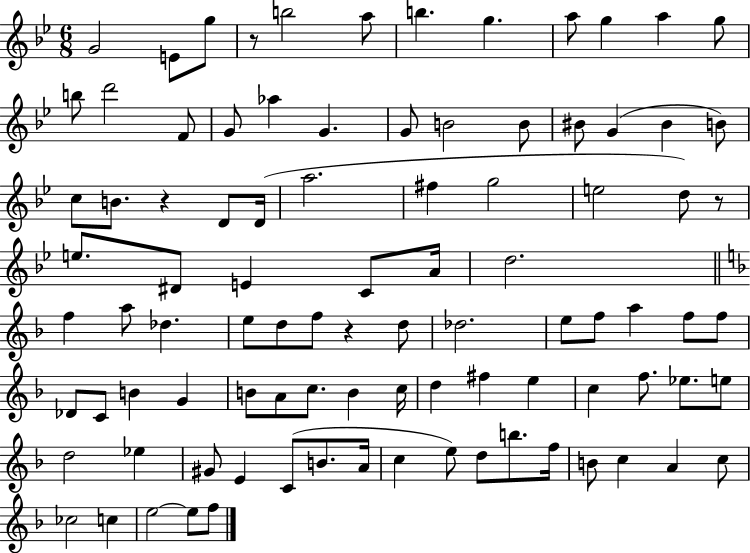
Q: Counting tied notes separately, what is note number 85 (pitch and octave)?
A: Cb5